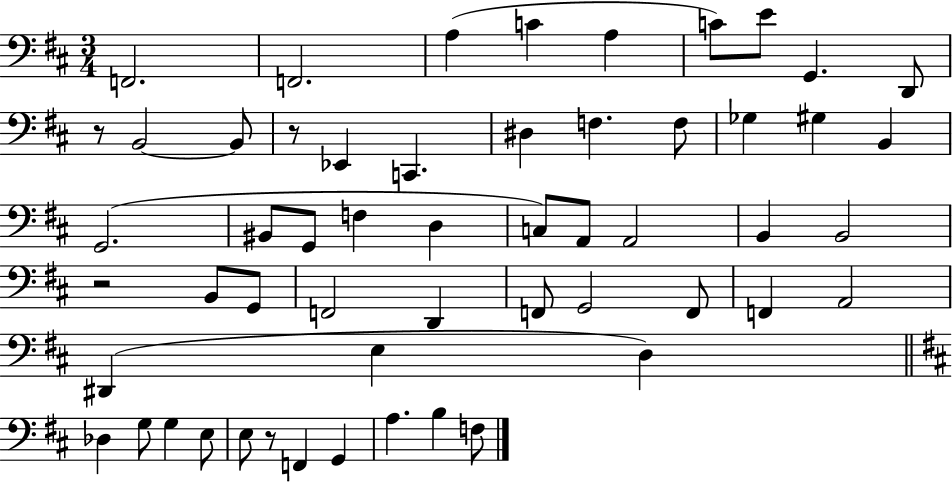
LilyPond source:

{
  \clef bass
  \numericTimeSignature
  \time 3/4
  \key d \major
  f,2. | f,2. | a4( c'4 a4 | c'8) e'8 g,4. d,8 | \break r8 b,2~ b,8 | r8 ees,4 c,4. | dis4 f4. f8 | ges4 gis4 b,4 | \break g,2.( | bis,8 g,8 f4 d4 | c8) a,8 a,2 | b,4 b,2 | \break r2 b,8 g,8 | f,2 d,4 | f,8 g,2 f,8 | f,4 a,2 | \break dis,4( e4 d4) | \bar "||" \break \key d \major des4 g8 g4 e8 | e8 r8 f,4 g,4 | a4. b4 f8 | \bar "|."
}